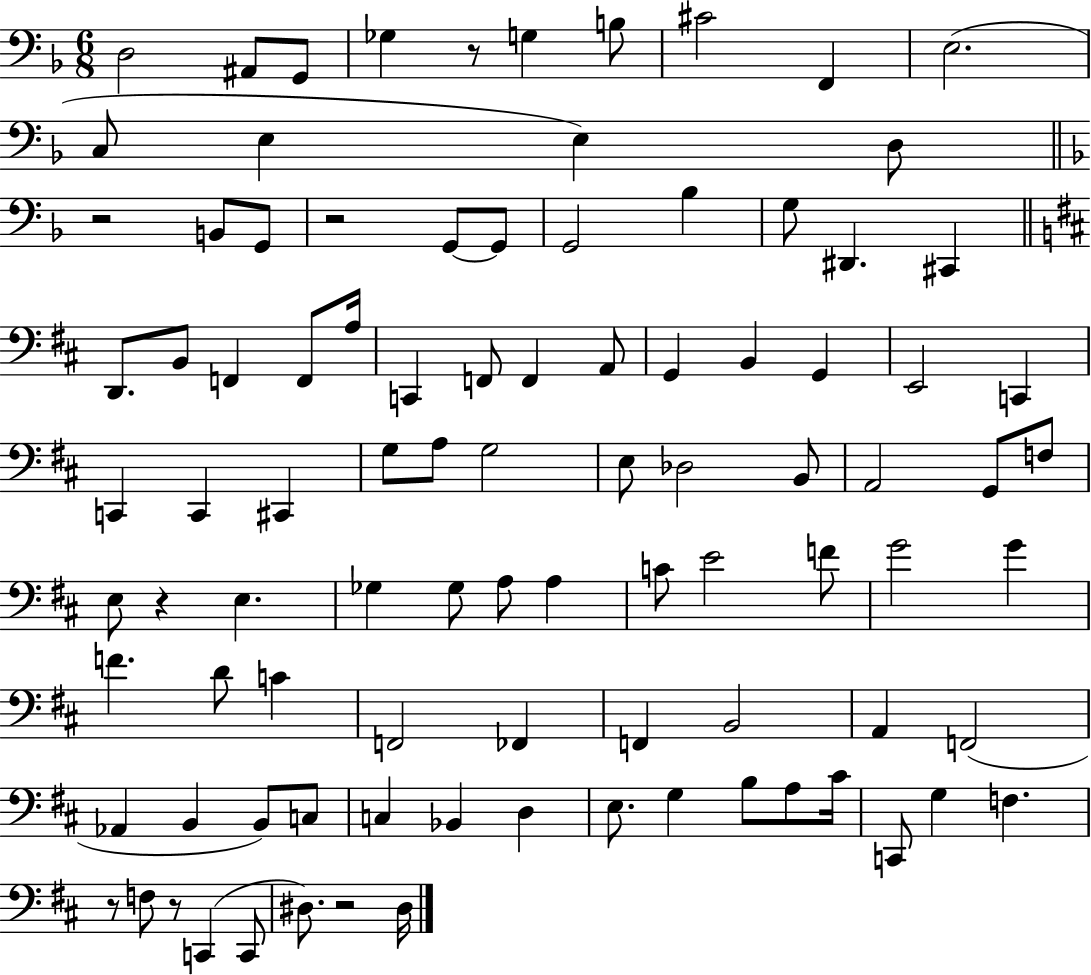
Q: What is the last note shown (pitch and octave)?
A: D#3